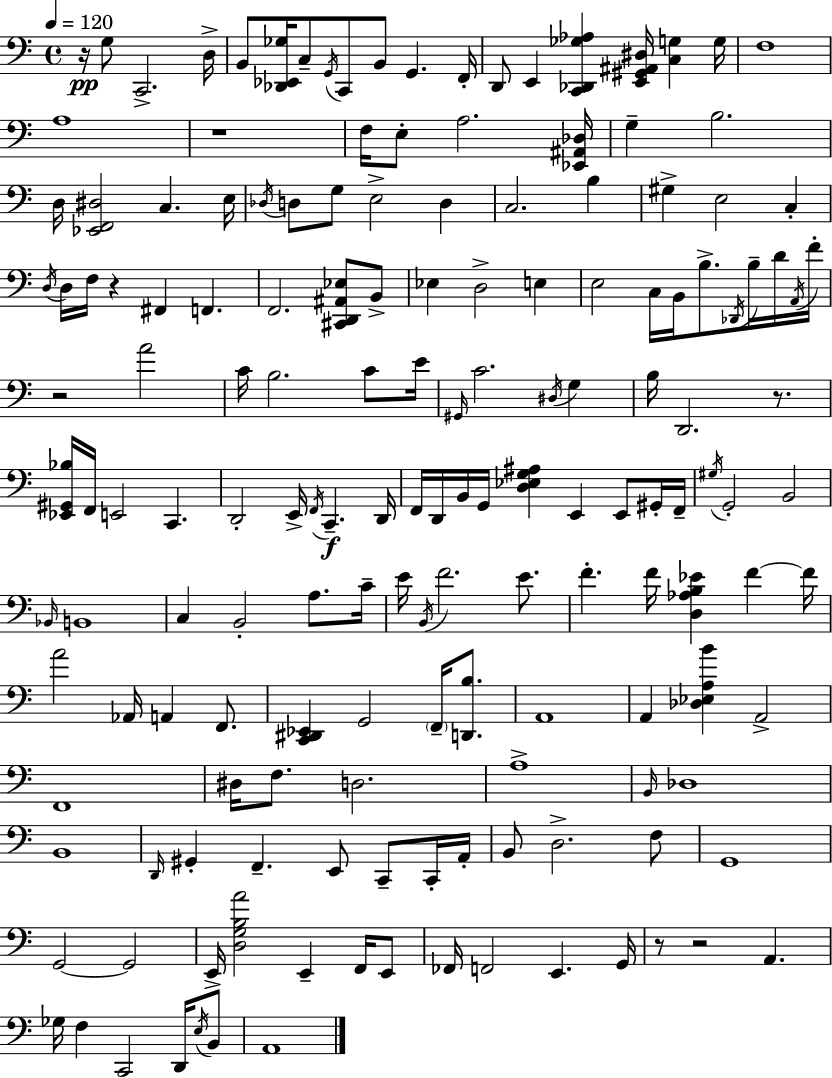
{
  \clef bass
  \time 4/4
  \defaultTimeSignature
  \key a \minor
  \tempo 4 = 120
  r16\pp g8 c,2.-> d16-> | b,8 <des, ees, ges>16 c8-- \acciaccatura { g,16 } c,8 b,8 g,4. f,16-. | d,8 e,4 <c, des, ges aes>4 <e, gis, ais, dis>16 <c g>4 g16 | f1 | \break a1 | r1 | f16 e8-. a2. <ees, ais, des>16 | g4-- b2. | \break d16 <ees, f, dis>2 c4. e16 | \acciaccatura { des16 } d8 g8 e2-> d4 | c2. b4 | gis4-> e2 c4-. | \break \acciaccatura { d16 } d16 f16 r4 fis,4 f,4. | f,2. <cis, d, ais, ees>8 b,8-> | ees4 d2-> e4 | e2 c16 b,16 b8.-> \acciaccatura { des,16 } b16-- d'16 \acciaccatura { a,16 } f'16-. | \break r2 a'2 | c'16 b2. c'8 e'16 | \grace { gis,16 } c'2. \acciaccatura { dis16 } g4 | b16 d,2. r8. | \break <ees, gis, bes>16 f,16 e,2 c,4. | d,2-. e,16-> \acciaccatura { f,16 }\f c,4.-- d,16 | f,16 d,16 b,16 g,16 <d ees g ais>4 e,4 e,8 gis,16-. f,16-- | \acciaccatura { gis16 } g,2-. b,2 | \break \grace { bes,16 } b,1 | c4 b,2-. a8. c'16-- | e'16 \acciaccatura { b,16 } f'2. e'8. | f'4.-. f'16 <d aes b ees'>4 f'4~ f'16 | \break a'2 aes,16 a,4 f,8. | <c, dis, ees,>4 g,2 \parenthesize f,16-- <d, b>8. | a,1 | a,4 <des ees a b'>4 a,2-> | \break f,1 | dis16 f8. d2. | a1-> | \grace { b,16 } des1 | \break b,1 | \grace { d,16 } gis,4-. f,4.-- e,8 c,8-- c,16-. a,16-. | b,8 d2.-> f8 | g,1 | \break g,2~ g,2 | e,16-> <d g b a'>2 e,4-- f,16 e,8 | fes,16 f,2 e,4. g,16 | r8 r2 a,4. | \break ges16 f4 c,2 d,16 \acciaccatura { e16 } b,8 | a,1 | \bar "|."
}